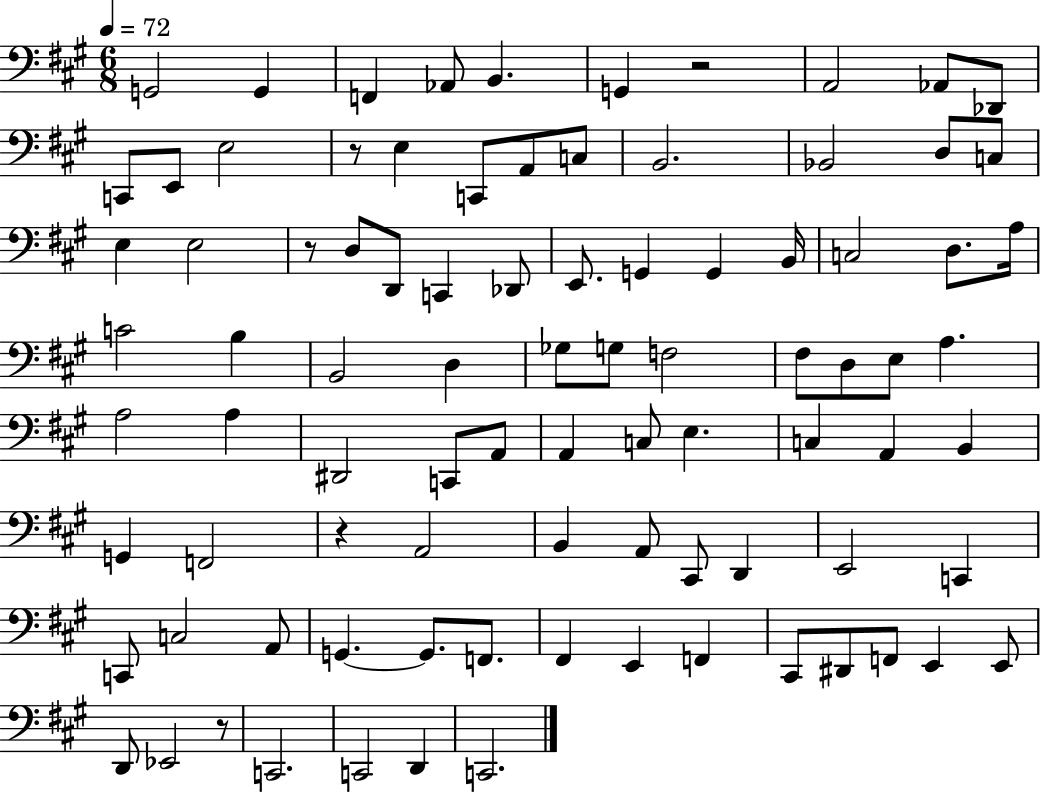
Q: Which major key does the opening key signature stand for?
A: A major